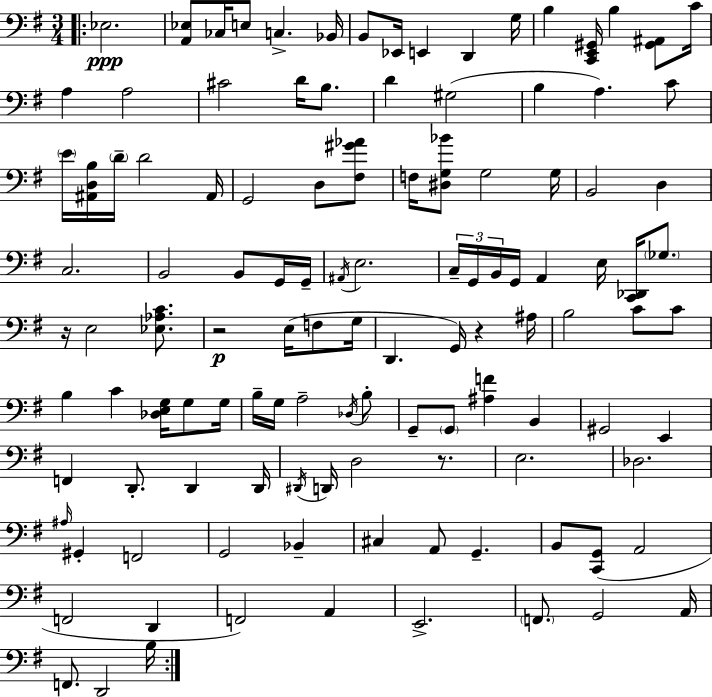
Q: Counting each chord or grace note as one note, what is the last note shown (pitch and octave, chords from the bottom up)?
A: B3